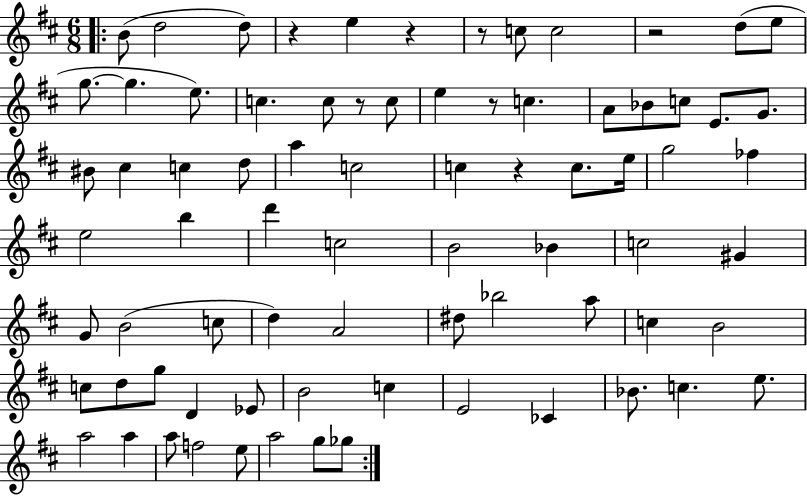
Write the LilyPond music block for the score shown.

{
  \clef treble
  \numericTimeSignature
  \time 6/8
  \key d \major
  \repeat volta 2 { \bar ".|:" b'8( d''2 d''8) | r4 e''4 r4 | r8 c''8 c''2 | r2 d''8( e''8 | \break g''8.~ g''4. e''8.) | c''4. c''8 r8 c''8 | e''4 r8 c''4. | a'8 bes'8 c''8 e'8. g'8. | \break bis'8 cis''4 c''4 d''8 | a''4 c''2 | c''4 r4 c''8. e''16 | g''2 fes''4 | \break e''2 b''4 | d'''4 c''2 | b'2 bes'4 | c''2 gis'4 | \break g'8 b'2( c''8 | d''4) a'2 | dis''8 bes''2 a''8 | c''4 b'2 | \break c''8 d''8 g''8 d'4 ees'8 | b'2 c''4 | e'2 ces'4 | bes'8. c''4. e''8. | \break a''2 a''4 | a''8 f''2 e''8 | a''2 g''8 ges''8 | }
}